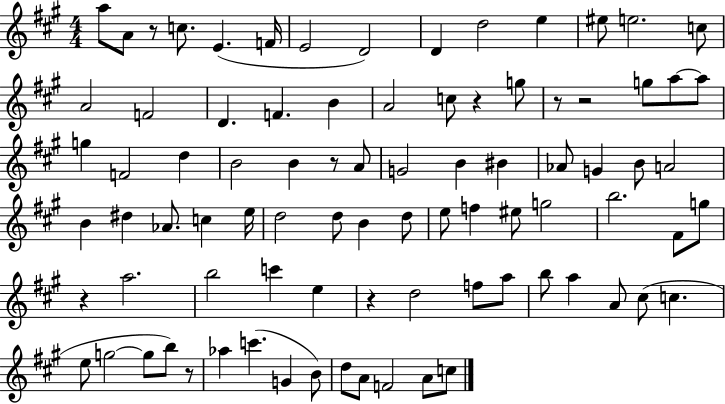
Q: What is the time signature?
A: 4/4